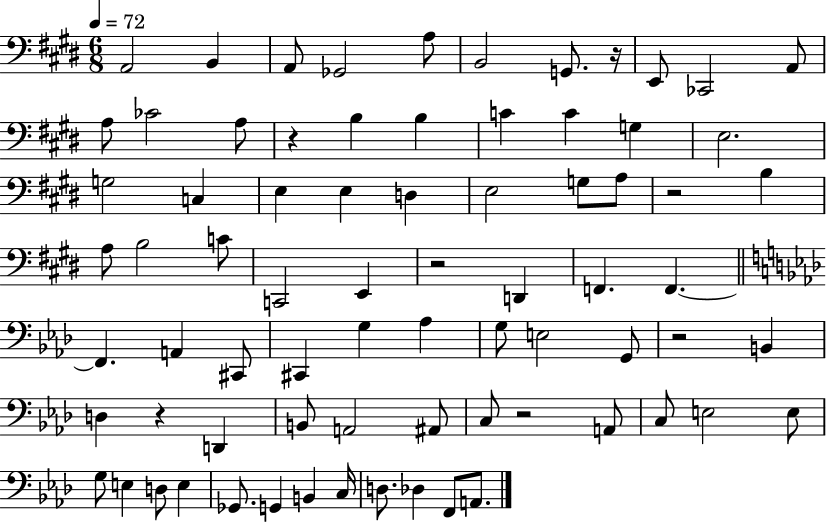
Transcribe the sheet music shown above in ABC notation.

X:1
T:
M:6/8
L:1/8
Q:1/4=72
K:E clef=bass
A,,4 B,,2 | A,, _G,,4 A, | B,,4 =G,,3/2 z/2 | E,, _C,,4 A,, |
A, _C4 A, | z2 B,2 B,2 | =C2 =C2 =G,2 | E,6 |
=G,4 =C,2 | E,2 E,2 =D,2 | E,4 =G, A, | z4 B,2 |
A, B,4 =C | =C,,4 E,,2 | z4 =D,,2 | =F,,3 =F,,3- ||
K:Fm clef=bass
F,,3 =A,,2 ^C,, | ^C,,2 G,2 A,2 | G, =E,4 G,, | z4 =B,,2 |
=D,2 z2 =D,,2 | =B,, =A,,4 ^A,, | C, z4 =A,, | C, =E,4 =E, |
G, =E,2 =D, =E,2 | _G,,3/2 =G,,2 =B,,2 C,/2 | =D,3/2 _D,2 F,, =A,,3/2 |]